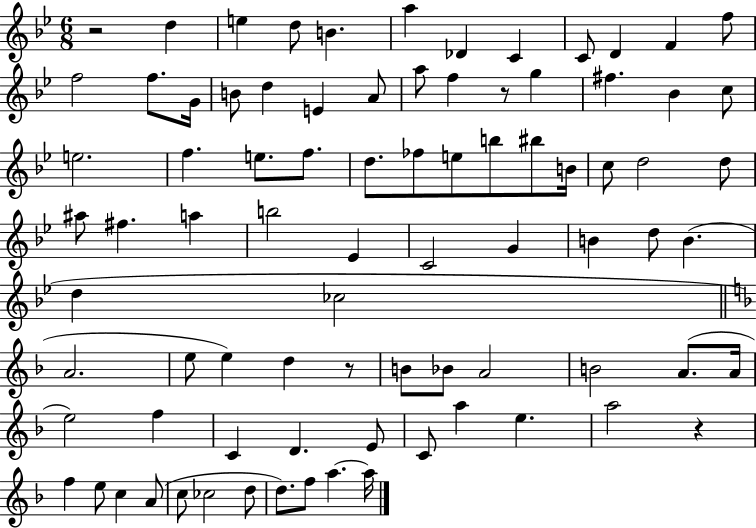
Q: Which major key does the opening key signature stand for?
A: Bb major